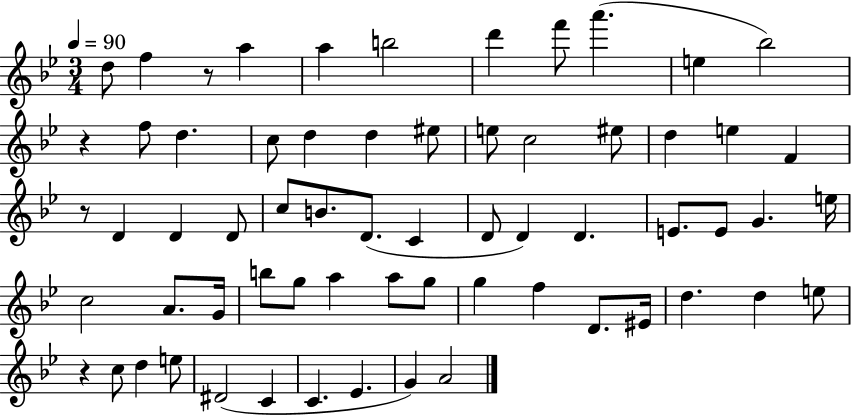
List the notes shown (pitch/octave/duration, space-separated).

D5/e F5/q R/e A5/q A5/q B5/h D6/q F6/e A6/q. E5/q Bb5/h R/q F5/e D5/q. C5/e D5/q D5/q E#5/e E5/e C5/h E#5/e D5/q E5/q F4/q R/e D4/q D4/q D4/e C5/e B4/e. D4/e. C4/q D4/e D4/q D4/q. E4/e. E4/e G4/q. E5/s C5/h A4/e. G4/s B5/e G5/e A5/q A5/e G5/e G5/q F5/q D4/e. E#4/s D5/q. D5/q E5/e R/q C5/e D5/q E5/e D#4/h C4/q C4/q. Eb4/q. G4/q A4/h